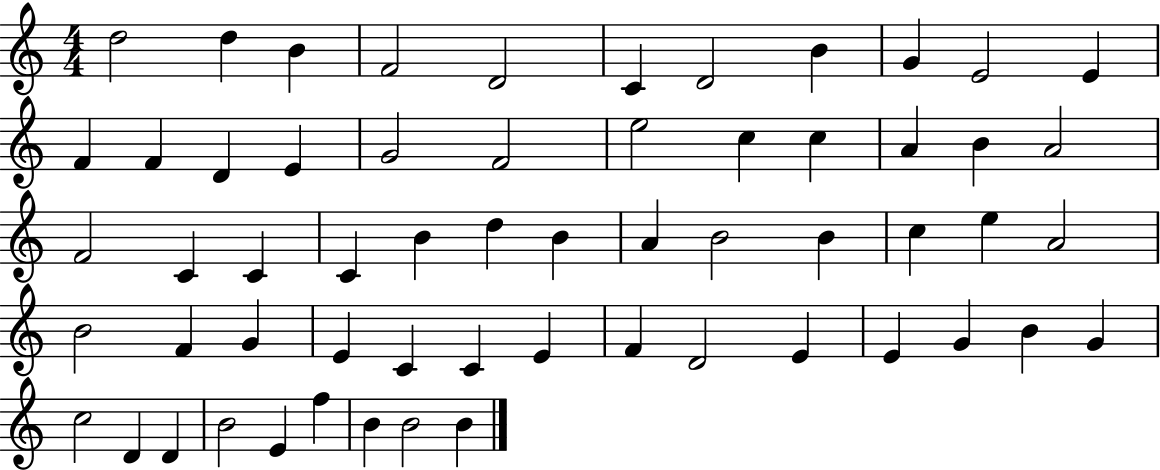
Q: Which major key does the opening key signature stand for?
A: C major